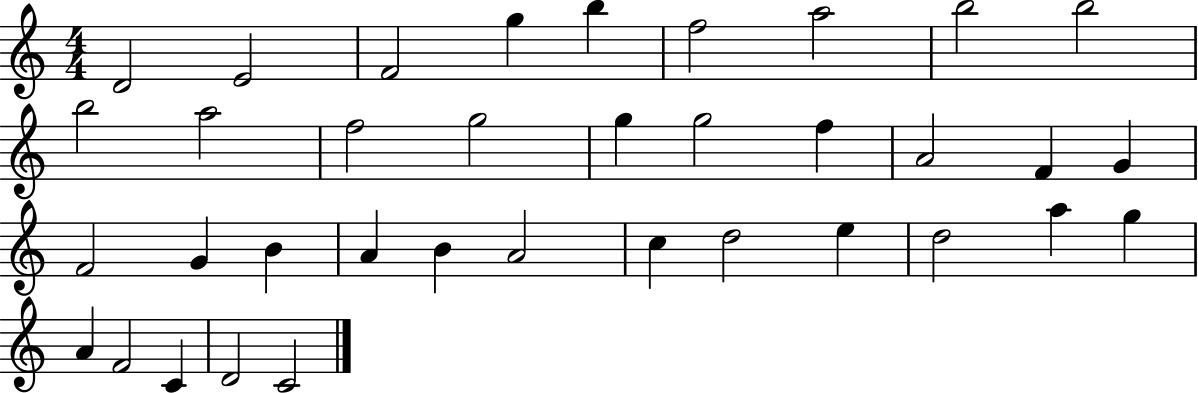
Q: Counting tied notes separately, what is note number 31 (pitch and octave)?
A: G5